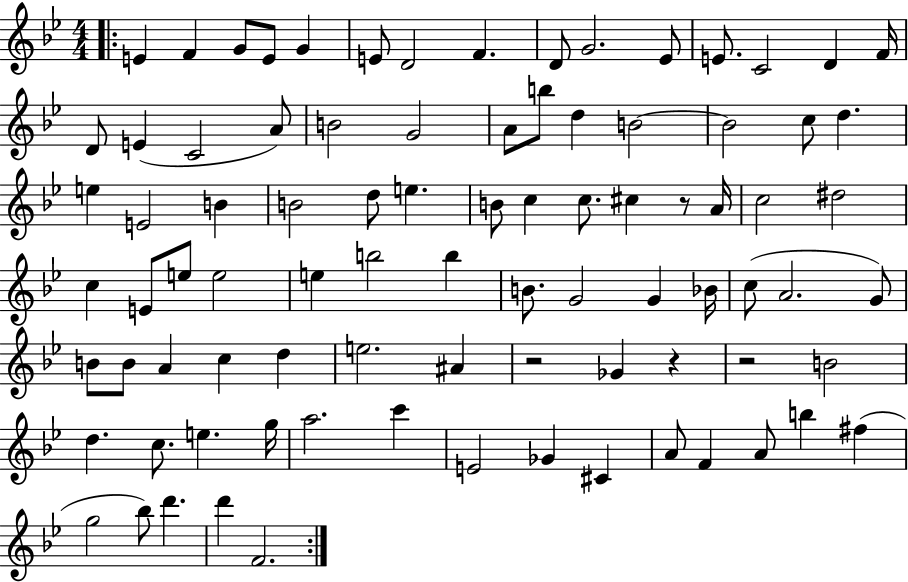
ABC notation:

X:1
T:
M:4/4
L:1/8
K:Bb
|: =E2 F2 G =E G2 | =E D4 F3 | D G6 E | =E3/2 C4 D2 F/2 |
D (=E2 C4 A) | =B4 G4 | A =b d2 =B4- | =B4 c d3 |
=e2 =E4 =B2 | =B4 d =e3 | =B c2 c3/2 ^c2 z A/2 | c4 ^d4 |
c2 =E =e =e4 | =e2 =b4 =b2 | =B3/2 G4 G2 _B/2 | (c A6 G) |
=B =B A2 c2 d2 | =e6 ^A2 | z4 _G2 z2 | z4 =B4 |
d3 c3/2 =e3 g/2 | a6 c'2 | =E4 _G2 ^C2 | A F2 A =b2 (^f2 |
g4 b) d'3 | d'2 F6 :|